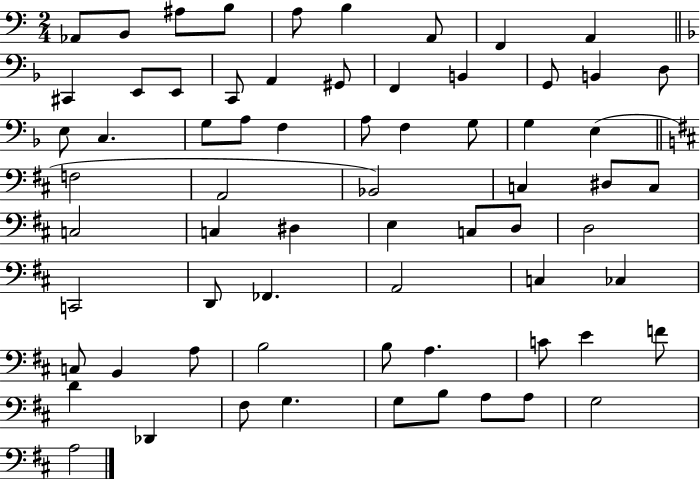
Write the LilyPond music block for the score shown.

{
  \clef bass
  \numericTimeSignature
  \time 2/4
  \key c \major
  aes,8 b,8 ais8 b8 | a8 b4 a,8 | f,4 a,4 | \bar "||" \break \key f \major cis,4 e,8 e,8 | c,8 a,4 gis,8 | f,4 b,4 | g,8 b,4 d8 | \break e8 c4. | g8 a8 f4 | a8 f4 g8 | g4 e4( | \break \bar "||" \break \key b \minor f2 | a,2 | bes,2) | c4 dis8 c8 | \break c2 | c4 dis4 | e4 c8 d8 | d2 | \break c,2 | d,8 fes,4. | a,2 | c4 ces4 | \break c8 b,4 a8 | b2 | b8 a4. | c'8 e'4 f'8 | \break d'4 des,4 | fis8 g4. | g8 b8 a8 a8 | g2 | \break a2 | \bar "|."
}